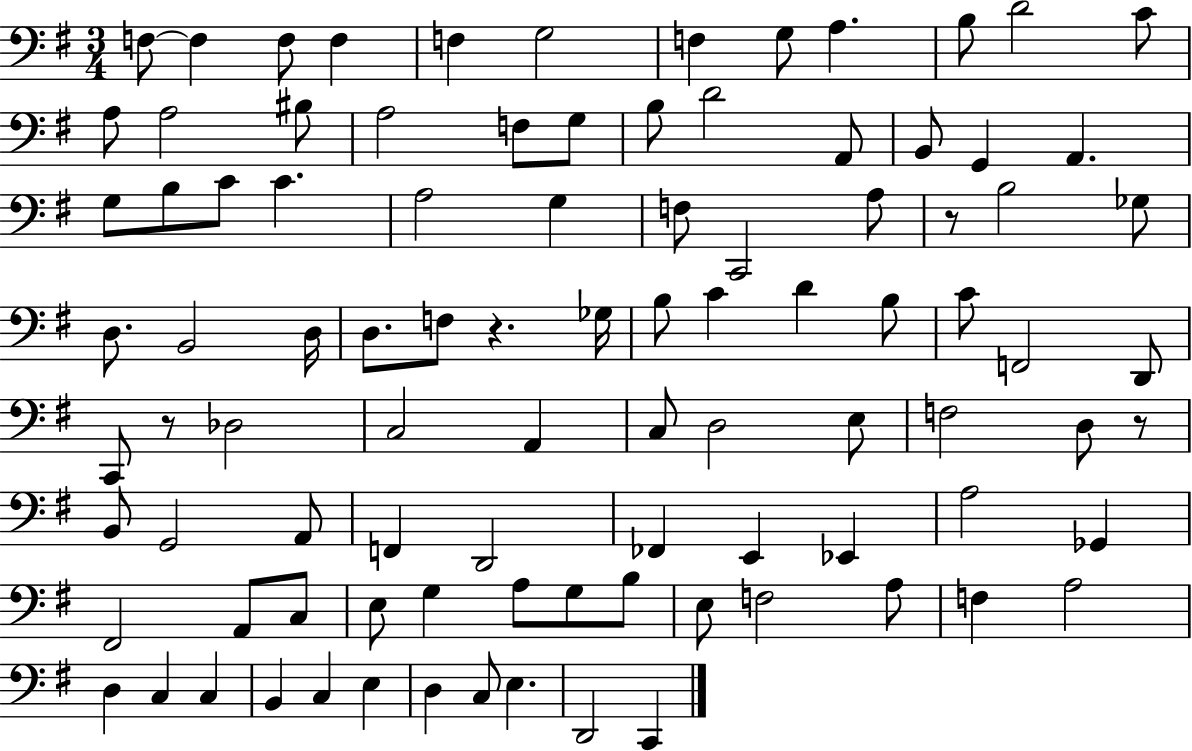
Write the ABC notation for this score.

X:1
T:
M:3/4
L:1/8
K:G clef=bass
=F,- =F,2 =F, =F,2 | =F,2 G,4 | =F,2 G, A,3 | B, D4 C |
A, A,4 ^B, | A,4 =F, G, | B, D4 A,, | B,, G,,2 A,,3 |
G, B, C C3 | A,4 G,2 | =F, C,,4 A, | z B,4 _G, |
D,3/2 B,,4 D,/2 | D,3/2 =F, z3 _G,/2 | B, C2 D2 B, | C =F,,4 D,, |
C,, z _D,4 | C,4 A,,2 | C, D,4 E, | =F,4 D, z |
B,, G,,4 A,, | =F,,2 D,,4 | _F,,2 E,,2 _E,,2 | A,4 _G,,2 |
F,,4 A,, C, | E, G,2 A, G, B, | E, =F,4 A, | =F,2 A,4 |
D,2 C,2 C,2 | B,,2 C,2 E,2 | D,2 C, E,3 | D,,4 C,,2 |]